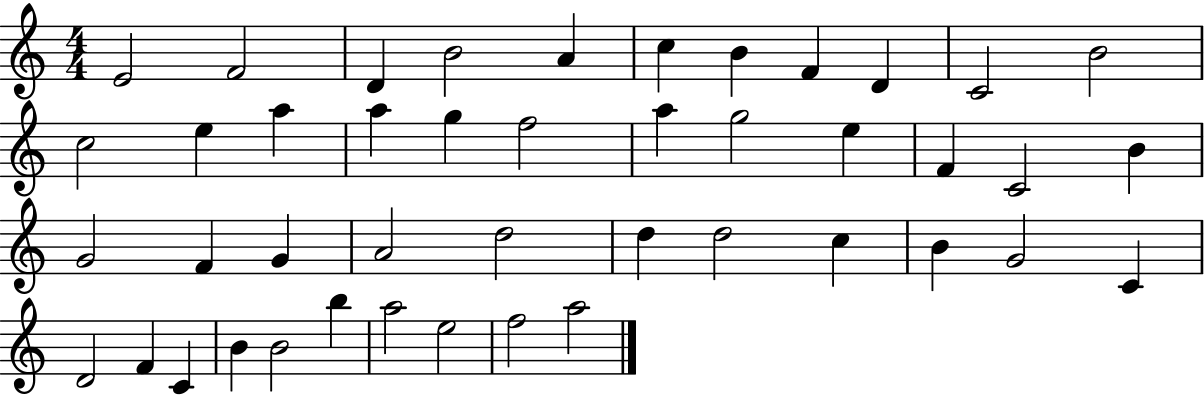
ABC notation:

X:1
T:
M:4/4
L:1/8
K:C
E4 F4 | D2 B4 A2 | c2 B2 F2 D2 | C4 B4 |
c4 e2 a2 | a2 g2 f4 | a2 g4 e2 | F2 C4 B2 |
G4 F2 G2 | A4 d4 | d2 d4 c2 | B2 G4 C2 |
D4 F2 C2 | B2 B4 b2 | a4 e4 | f4 a4 |]